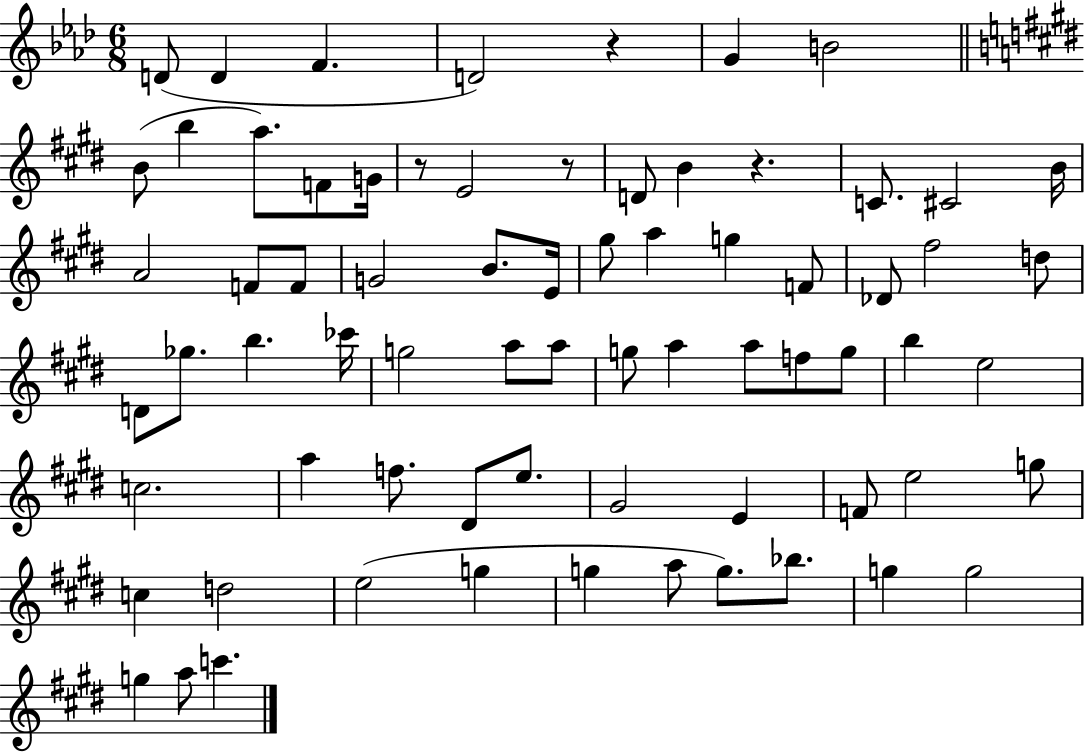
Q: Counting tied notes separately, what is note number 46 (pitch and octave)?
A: A5